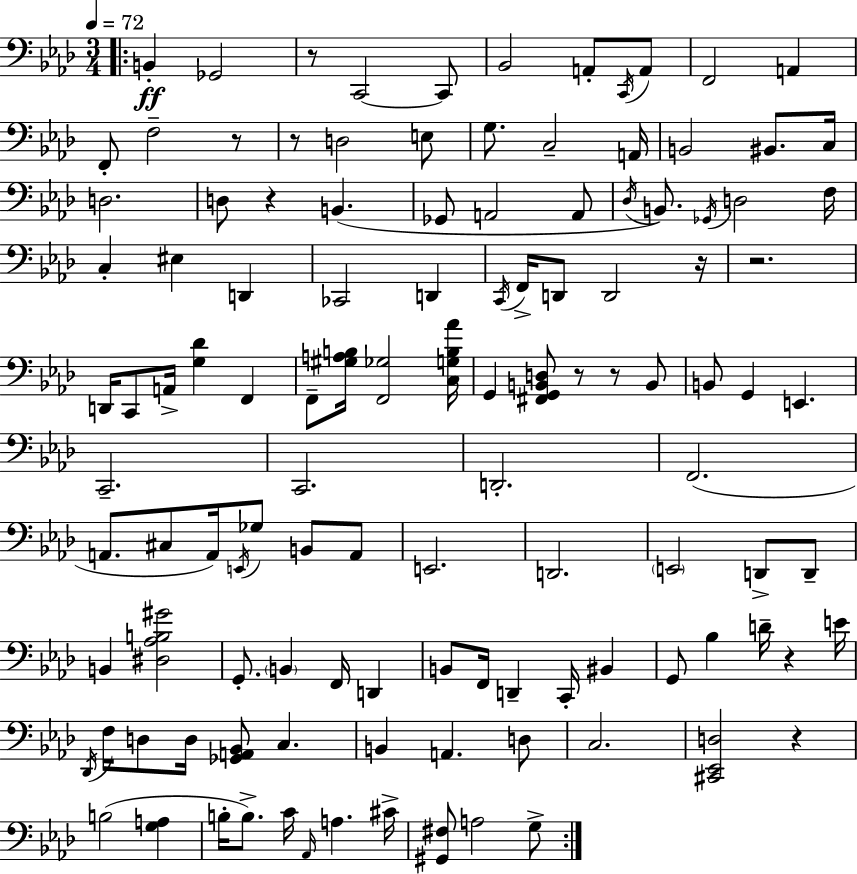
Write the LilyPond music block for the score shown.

{
  \clef bass
  \numericTimeSignature
  \time 3/4
  \key aes \major
  \tempo 4 = 72
  \repeat volta 2 { \bar ".|:" b,4-.\ff ges,2 | r8 c,2~ c,8 | bes,2 a,8-. \acciaccatura { c,16 } a,8 | f,2 a,4 | \break f,8-. f2-- r8 | r8 d2 e8 | g8. c2-- a,16 | b,2 bis,8. c16 | \break d2. | d8 r4 b,4.( | ges,8 a,2 a,8 | \acciaccatura { des16 }) b,8. \acciaccatura { ges,16 } d2 f16 | \break c4-. eis4 d,4 | ces,2 d,4 | \acciaccatura { c,16 } f,16-> d,8 d,2 r16 | r2. | \break d,16 c,8 a,16-> <g des'>4 f,4 | f,8-- <gis a b>16 <f, ges>2 <c g b aes'>16 | g,4 <fis, g, b, d>8 r8 r8 b,8 | b,8 g,4 e,4. | \break c,2.-- | c,2. | d,2.-. | f,2.( | \break a,8. cis8 a,16) \acciaccatura { e,16 } ges8 b,8 a,8 | e,2. | d,2. | \parenthesize e,2 d,8-> d,8-- | \break b,4 <dis aes b gis'>2 | g,8.-. \parenthesize b,4 f,16 d,4 | b,8 f,16 d,4-- c,16-. bis,4 | g,8 bes4 d'16-- r4 e'16 | \break \acciaccatura { des,16 } f16 d8 d16 <ges, a, bes,>8 c4. | b,4 a,4. d8 | c2. | <cis, ees, d>2 r4 | \break b2( <g a>4 | b16-. b8.->) c'16 \grace { aes,16 } a4. cis'16-> | <gis, fis>8 a2 g8-> | }
}